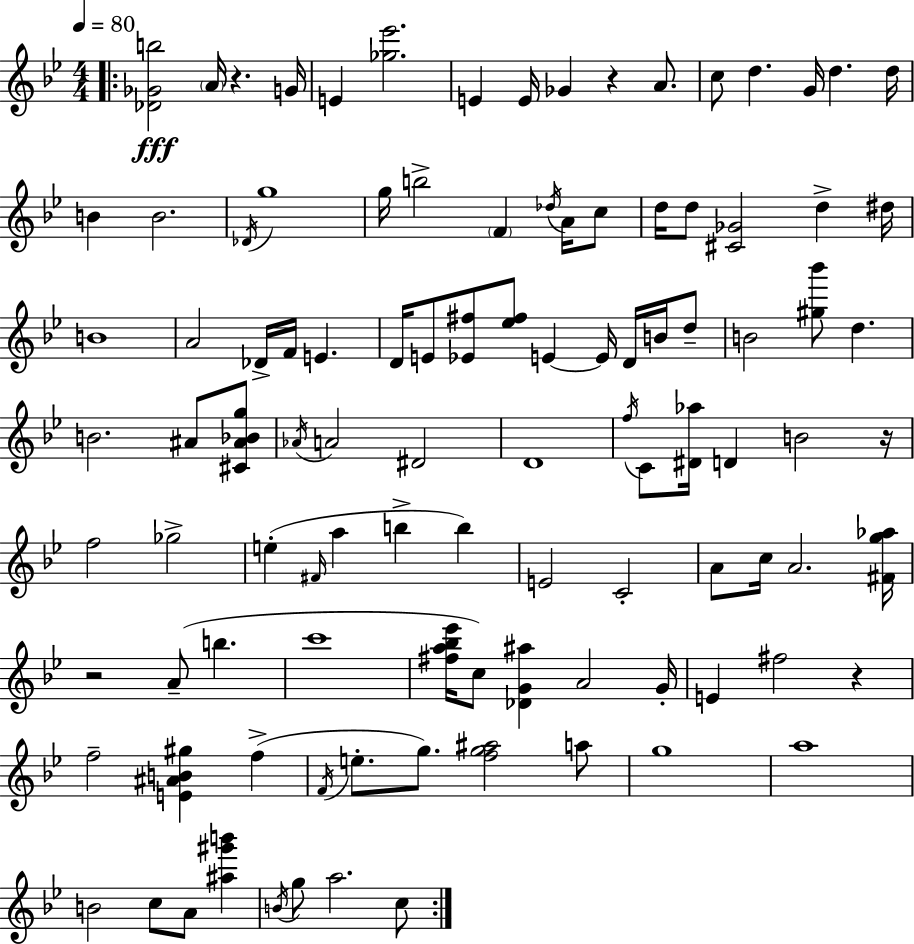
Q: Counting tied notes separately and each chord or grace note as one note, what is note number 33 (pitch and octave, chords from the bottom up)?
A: F4